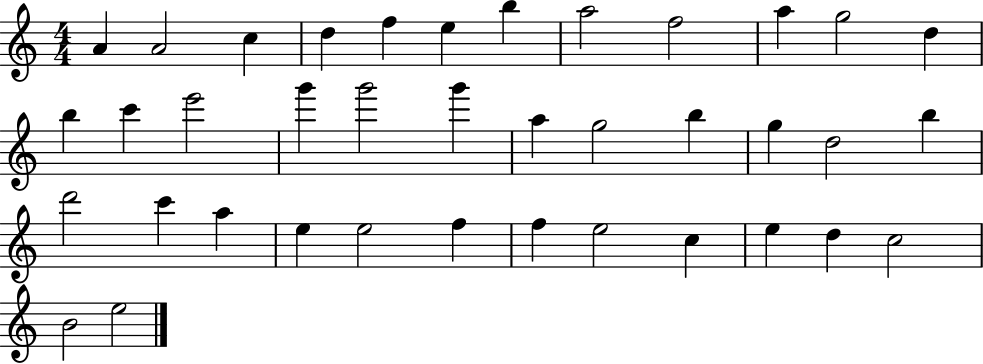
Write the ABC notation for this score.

X:1
T:
M:4/4
L:1/8
K:C
A2 A4 c2 | d2 f2 e2 b2 | a4 f4 | a2 g4 d2 |
b2 c'2 e'4 | g'2 g'4 g'2 | a2 g4 b2 | g2 d4 b2 |
d'4 c'2 a2 | e2 e4 f2 | f2 e4 c2 | e2 d2 c4 |
B4 e4 |]